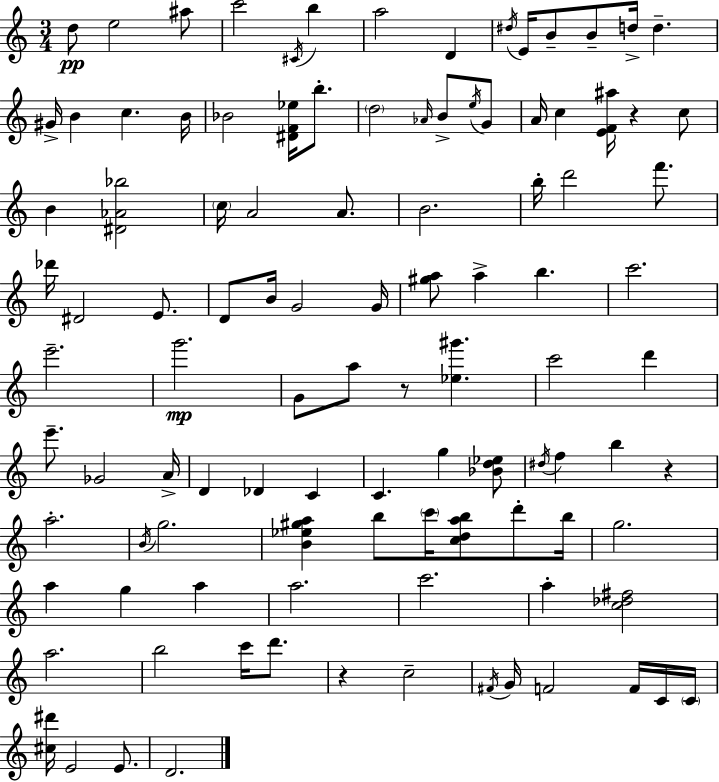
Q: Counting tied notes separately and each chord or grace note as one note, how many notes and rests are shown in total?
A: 105